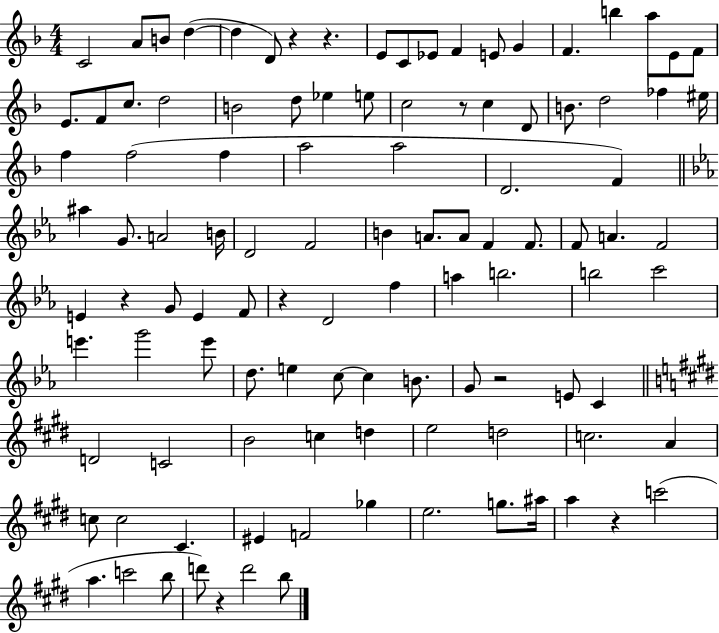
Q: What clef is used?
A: treble